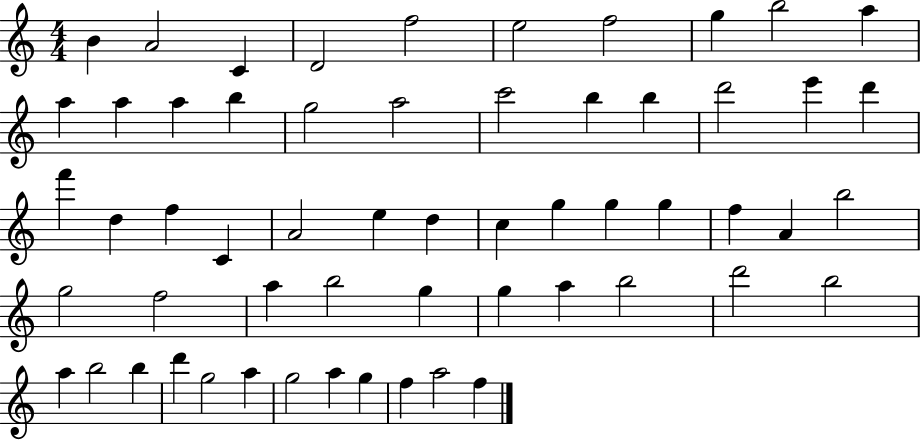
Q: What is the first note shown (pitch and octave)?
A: B4